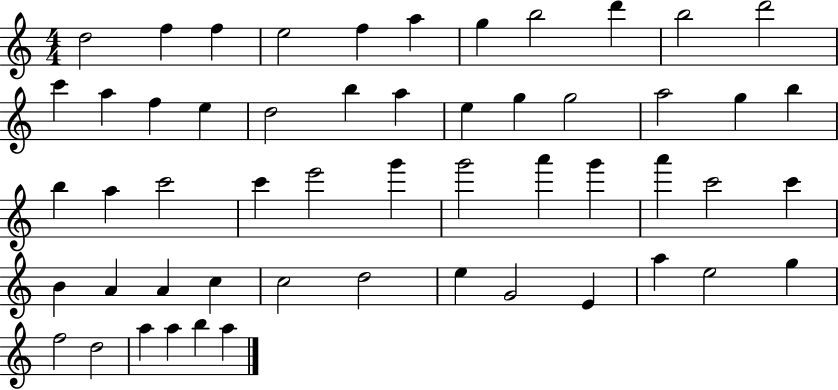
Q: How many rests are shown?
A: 0